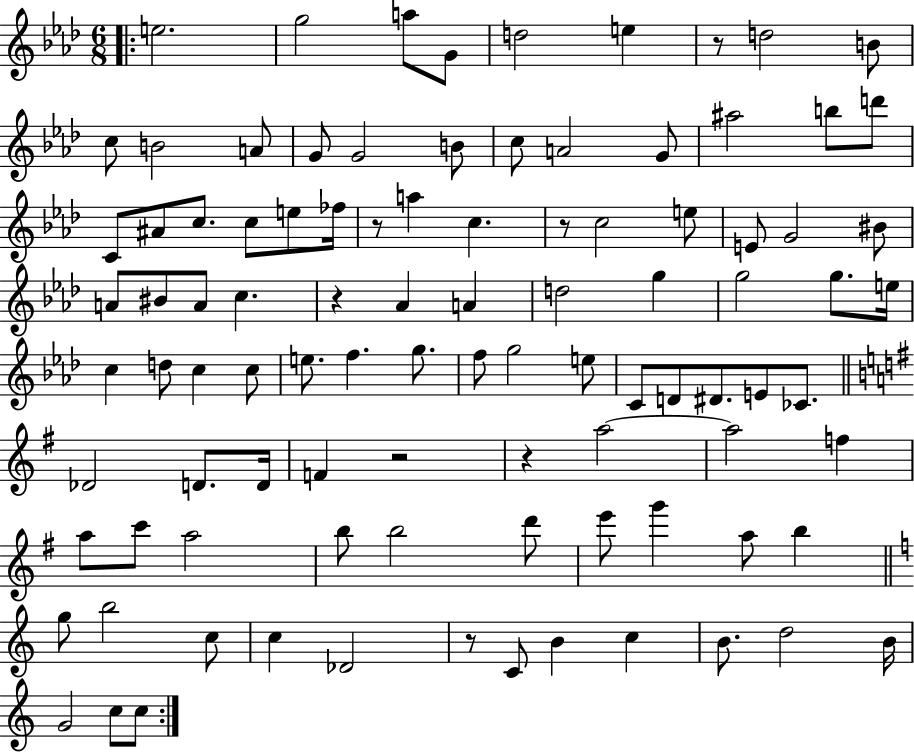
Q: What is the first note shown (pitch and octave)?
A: E5